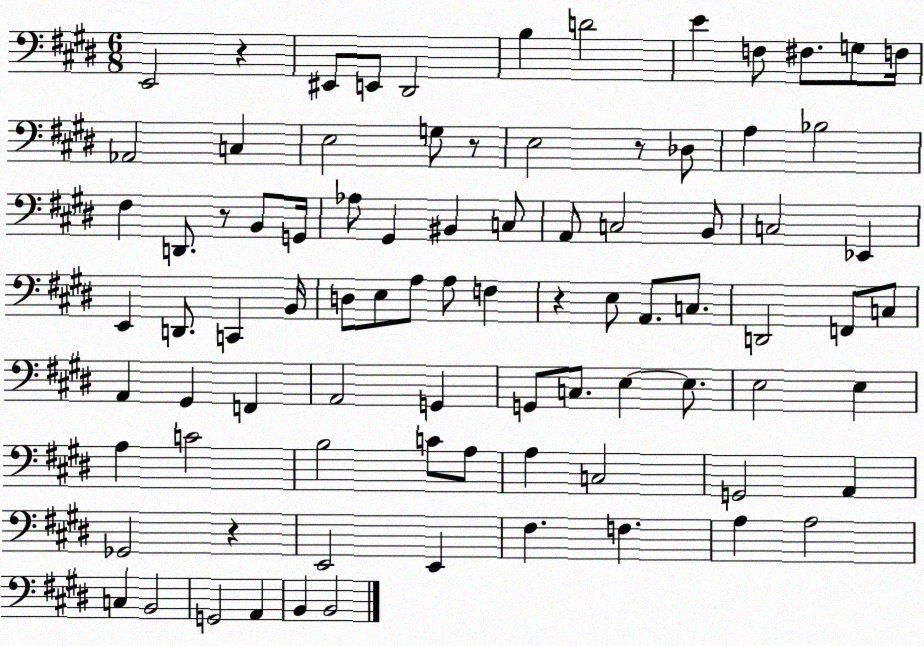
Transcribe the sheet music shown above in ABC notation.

X:1
T:
M:6/8
L:1/8
K:E clef=bass
E,,4 z2 | ^E,, =E,, D,,4 | B,2 =D4 | E2 =F, ^F,3/2 =G, =F,/2 |
_A,,4 =C,2 | E,4 =G, z | E,4 z _D, | A,2 _B,4 |
F,2 =D,,3/2 z B,, =G,,/2 | _A, G,,2 ^B,,2 =C, | A,, =C,4 B,, | =C,4 _E,,2 |
E,,2 =D,,3/2 =C,,2 B,,/2 | =D, E, A, A, =F,2 | z2 E, A,,3/2 =C,3/2 | =D,,4 =F,, =C, |
A,,2 G,,2 =F,,2 | A,,4 =G,,2 | =G,, =C,3/2 E,2- E,3/2 | E,4 E,2 |
A,2 =C4 | B,4 =C A, | A,2 =C,4 | =G,,4 A,,2 |
_G,,4 z2 | E,,4 E,,2 | F,3 =F,3 | A,2 A,4 |
=C,2 B,,4 | =G,,4 A,,2 | B,,2 B,,4 |]